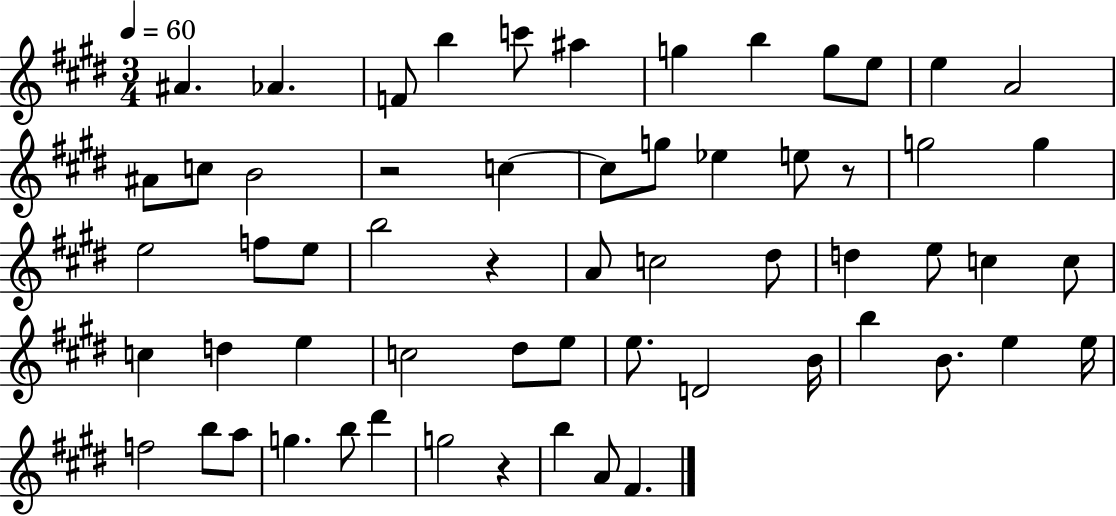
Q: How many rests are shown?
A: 4